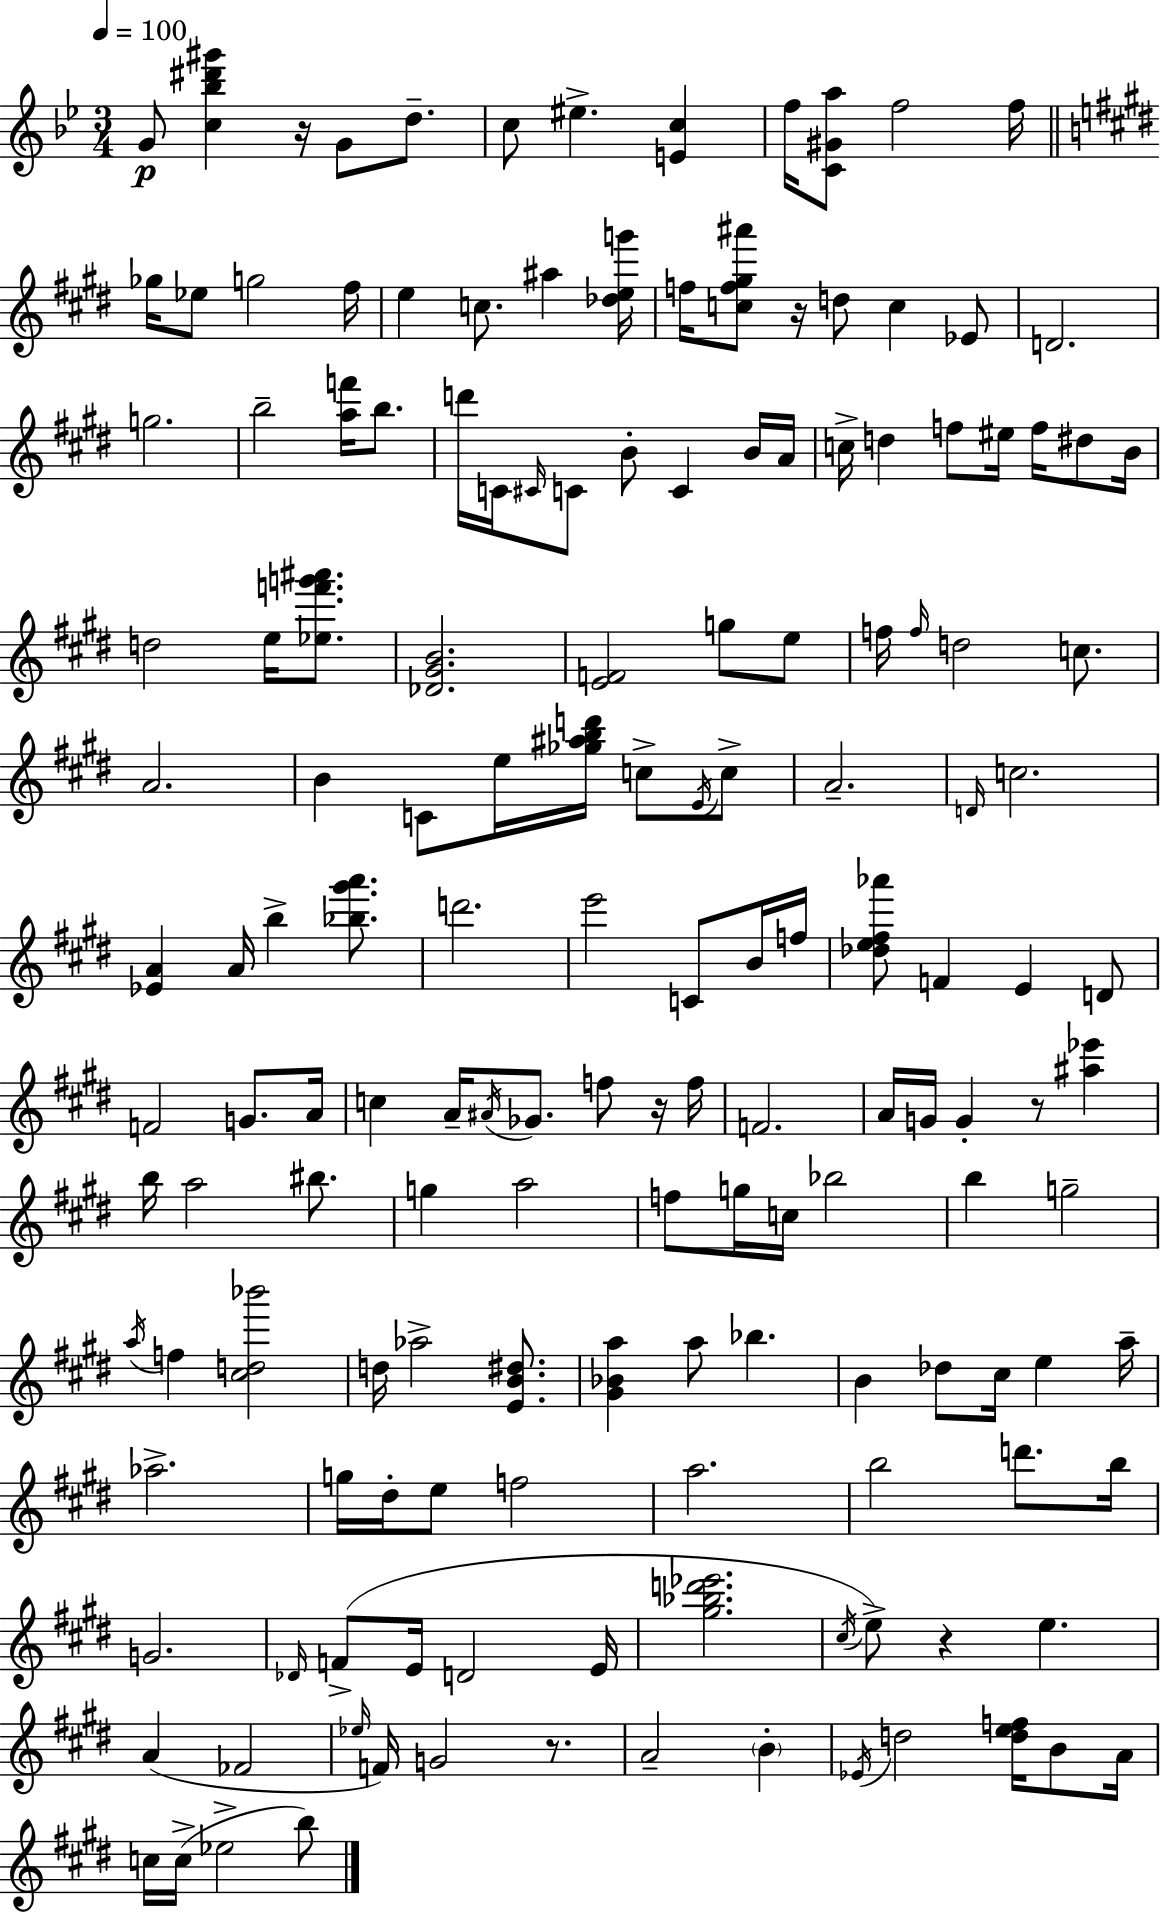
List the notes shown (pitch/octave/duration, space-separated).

G4/e [C5,Bb5,D#6,G#6]/q R/s G4/e D5/e. C5/e E#5/q. [E4,C5]/q F5/s [C4,G#4,A5]/e F5/h F5/s Gb5/s Eb5/e G5/h F#5/s E5/q C5/e. A#5/q [Db5,E5,G6]/s F5/s [C5,F5,G#5,A#6]/e R/s D5/e C5/q Eb4/e D4/h. G5/h. B5/h [A5,F6]/s B5/e. D6/s C4/s {C#4/s} C4/e B4/e C4/q B4/s A4/s C5/s D5/q F5/e E#5/s F5/s D#5/e B4/s D5/h E5/s [Eb5,F6,G6,A#6]/e. [Db4,G#4,B4]/h. [E4,F4]/h G5/e E5/e F5/s {F5/s} D5/h C5/e. A4/h. B4/q C4/e E5/s [Gb5,A#5,B5,D6]/s C5/e {E4/s} C5/e A4/h. {D4/s} C5/h. [Eb4,A4]/q A4/s B5/q [Bb5,G#6,A6]/e. D6/h. E6/h C4/e B4/s F5/s [Db5,E5,F#5,Ab6]/e F4/q E4/q D4/e F4/h G4/e. A4/s C5/q A4/s {A#4/s} Gb4/e. F5/e R/s F5/s F4/h. A4/s G4/s G4/q R/e [A#5,Eb6]/q B5/s A5/h B#5/e. G5/q A5/h F5/e G5/s C5/s Bb5/h B5/q G5/h {A5/s} F5/q [C#5,D5,Bb6]/h D5/s Ab5/h [E4,B4,D#5]/e. [G#4,Bb4,A5]/q A5/e Bb5/q. B4/q Db5/e C#5/s E5/q A5/s Ab5/h. G5/s D#5/s E5/e F5/h A5/h. B5/h D6/e. B5/s G4/h. {Db4/s} F4/e E4/s D4/h E4/s [G#5,Bb5,D6,Eb6]/h. {C#5/s} E5/e R/q E5/q. A4/q Fb4/h {Eb5/s} F4/s G4/h R/e. A4/h B4/q {Eb4/s} D5/h [D5,E5,F5]/s B4/e A4/s C5/s C5/s Eb5/h B5/e